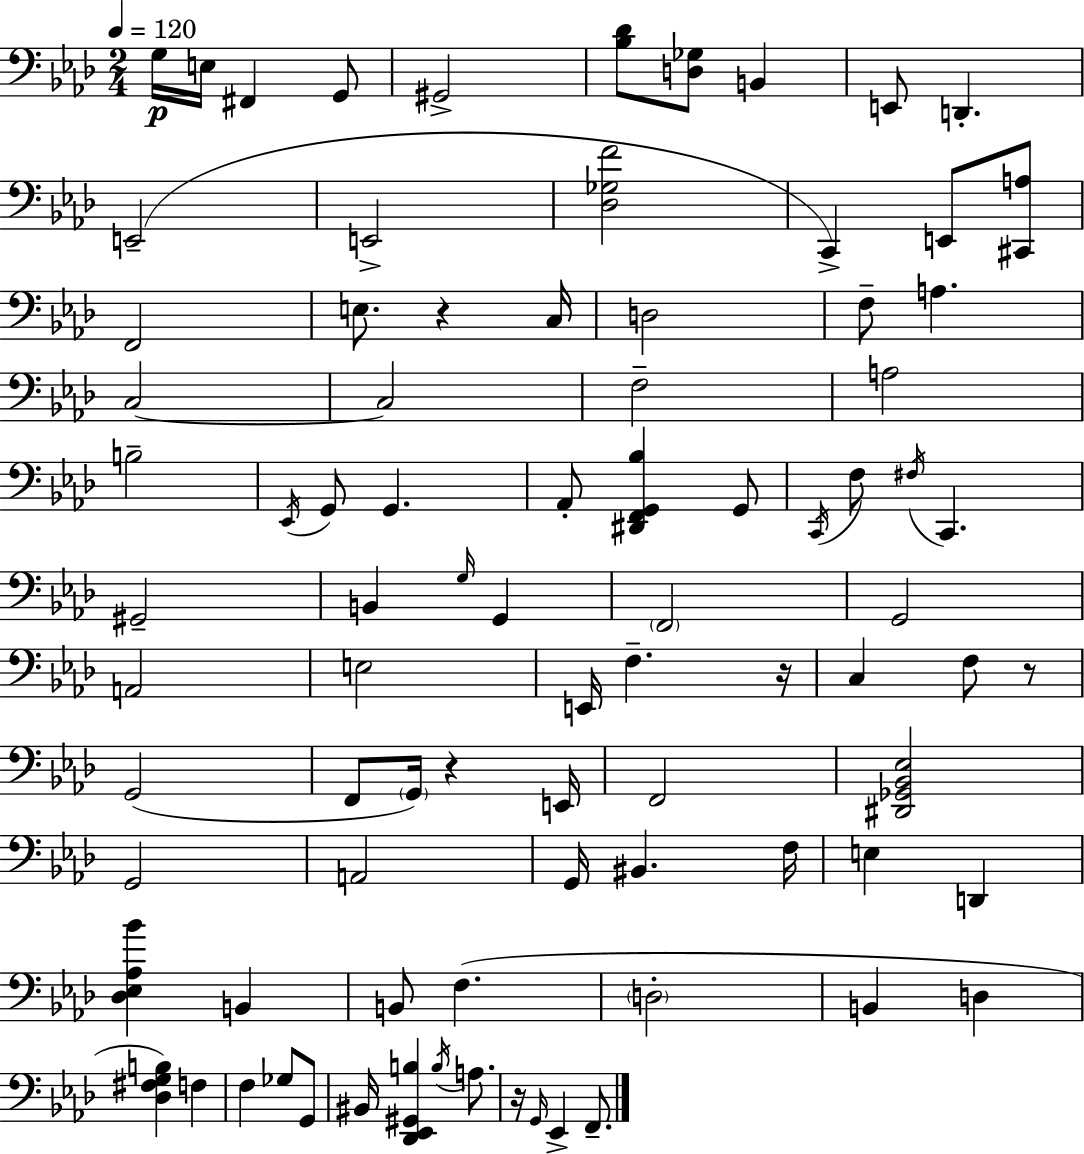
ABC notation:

X:1
T:
M:2/4
L:1/8
Q:1/4=120
K:Fm clef=bass
!p!G,/2 =E,/2 ^F,,2 G,, | !accent!^G,,4 | [B,D] [=D,_G,] =B,,2 | =E,, .=D,,3 |
(!tenuto!=E,,4 | !accent!=E,,4 | [D,_G,F]4 | !accent!C,,2) =E,, [^C,,=A,] |
F,,4 | =E,3/2 z2 C,/2 | =D,4 | !tenuto!F, =A,3 |
C,4- | C,4 | !tenuto!F,4 | =A,4 |
!tenuto!=B,4 | {/E,,/2} G,, G,,3 | .A,, [^D,,F,,G,,B,]2 G,, | {/C,,/2} F, {/^F,/2} C,,3 |
!tenuto!^G,,4 | =B,,2 {G,/2} G,,2 | F,,4 | G,,4 |
=A,,4 | =E,4 | =E,,/2 !tenuto!F,3 z/2 | C,2 F, z |
(G,,4 | F,, G,,/2) z2 =E,,/2 | F,,4 | [^D,,_G,,B,,E,]4 |
G,,4 | =A,,4 | G,,/2 ^B,,3 F,/2 | =E,2 =D,,2 |
[D,E,A,B]2 =B,,2 | =B,, (F,3 | .=D,4 | =B,,2 =D,2 |
[D,^F,G,=B,]2) =F,2 | F,2 _G, =G,, | ^B,,/2 [D,,E,,^G,,=B,]2 {/=B,/2} =A,3/2 | z/2 {G,,/2} !accent!E,,2 !tenuto!F,,3/2 |]